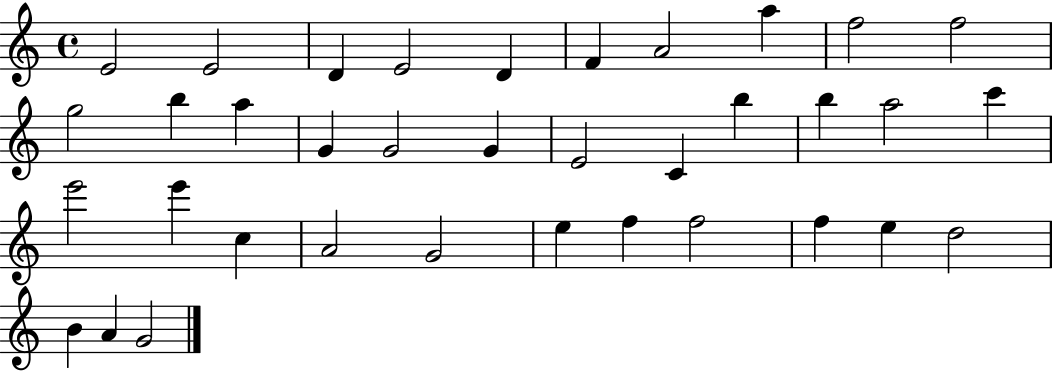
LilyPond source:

{
  \clef treble
  \time 4/4
  \defaultTimeSignature
  \key c \major
  e'2 e'2 | d'4 e'2 d'4 | f'4 a'2 a''4 | f''2 f''2 | \break g''2 b''4 a''4 | g'4 g'2 g'4 | e'2 c'4 b''4 | b''4 a''2 c'''4 | \break e'''2 e'''4 c''4 | a'2 g'2 | e''4 f''4 f''2 | f''4 e''4 d''2 | \break b'4 a'4 g'2 | \bar "|."
}